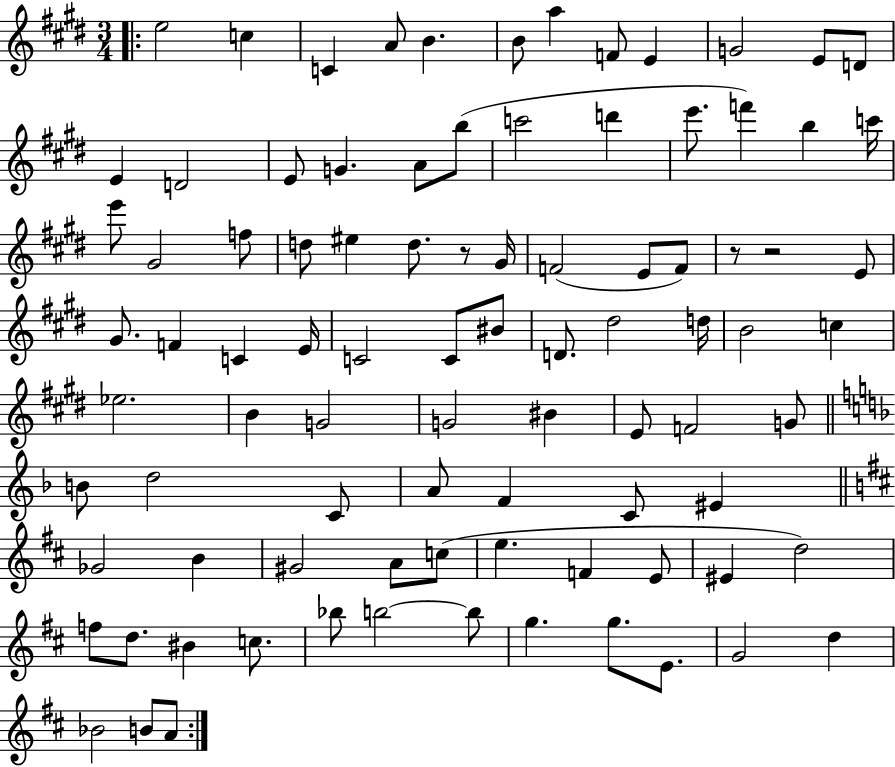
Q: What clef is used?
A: treble